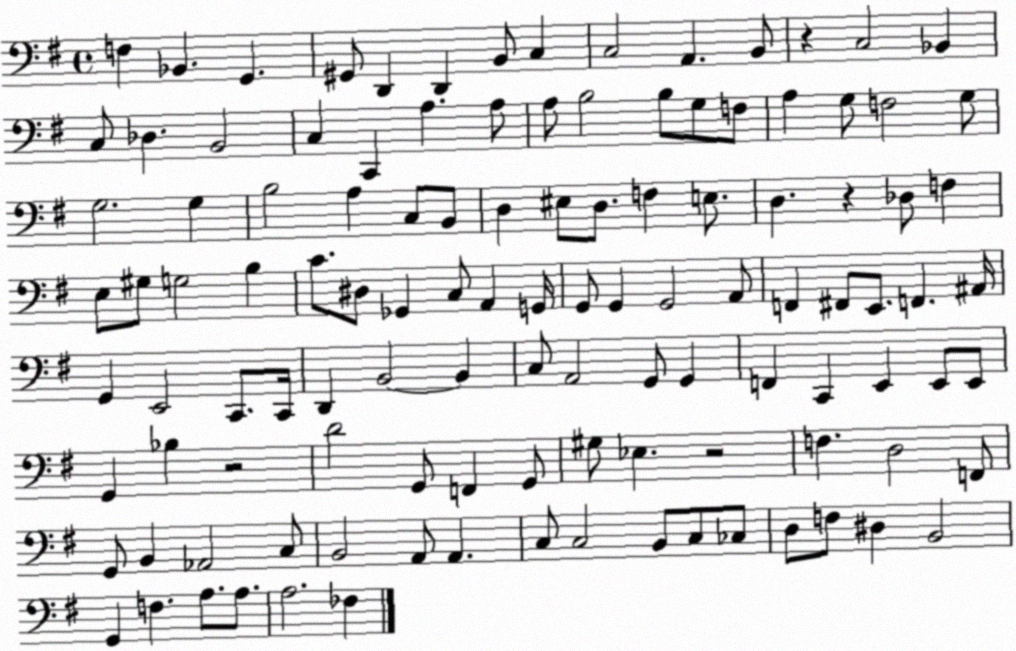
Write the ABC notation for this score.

X:1
T:
M:C
L:1/8
K:G clef=bass
=F,2 _B,,3 G,,3 | ^G,, D,,2 D,,2 B,, C,2 | C,4 A,,3 B,, | z2 C,4 _B,,2 |
C, _D,3 B,,4 | C,2 C,,2 A,3 A, | A, B,4 B, G, =F, | A,2 G, =F,4 G, |
G,6 G,2 | B,4 A,2 C, B,, | D,2 ^E, D,3/2 =F,2 =E,3/2 | D,3 z2 _D, =F,2 |
E, ^G, =G,4 B,2 | C3/2 ^D, _G,,2 C, A,,2 =G,,/2 | G,, G,,2 G,,4 A,, | =F,,2 ^F,, E,,3/2 =F,,3 ^A,,/2 |
G,,2 E,,4 C,,3/2 C,,/2 | D,,2 B,,4- B,,2 | C, A,,4 G,, G,,2 | =F,,2 C,,2 E,,2 E,, E,, |
G,,2 _B,2 z4 | D4 G,, =F,,2 G,, | ^G, _E,3 z4 | =F,3 D,4 =F,, |
G,, B,,2 _A,,4 C, | B,,4 A,, A,,3 | C, C,4 B,, C, _C, | D, =F, ^D,2 B,,4 |
G,,2 =F,3 A,3/2 A,3/2 | A,6 _F,2 |]